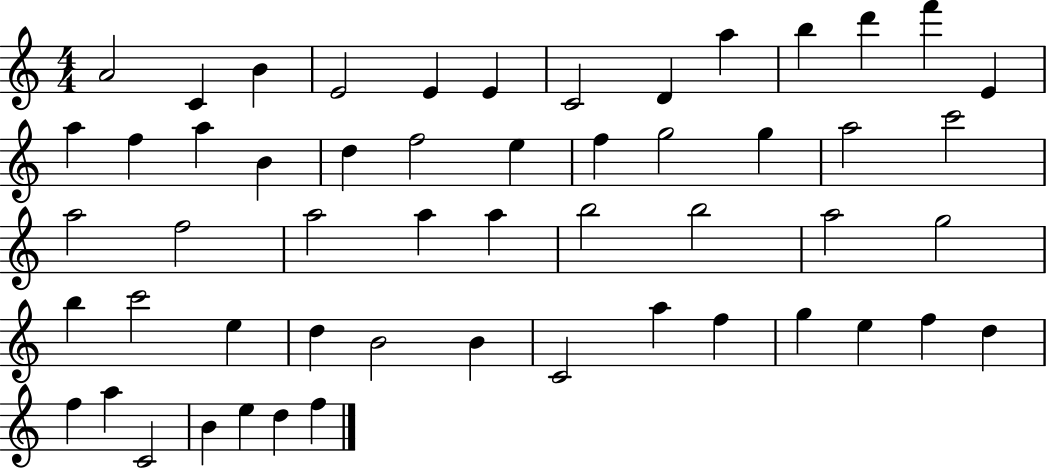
{
  \clef treble
  \numericTimeSignature
  \time 4/4
  \key c \major
  a'2 c'4 b'4 | e'2 e'4 e'4 | c'2 d'4 a''4 | b''4 d'''4 f'''4 e'4 | \break a''4 f''4 a''4 b'4 | d''4 f''2 e''4 | f''4 g''2 g''4 | a''2 c'''2 | \break a''2 f''2 | a''2 a''4 a''4 | b''2 b''2 | a''2 g''2 | \break b''4 c'''2 e''4 | d''4 b'2 b'4 | c'2 a''4 f''4 | g''4 e''4 f''4 d''4 | \break f''4 a''4 c'2 | b'4 e''4 d''4 f''4 | \bar "|."
}